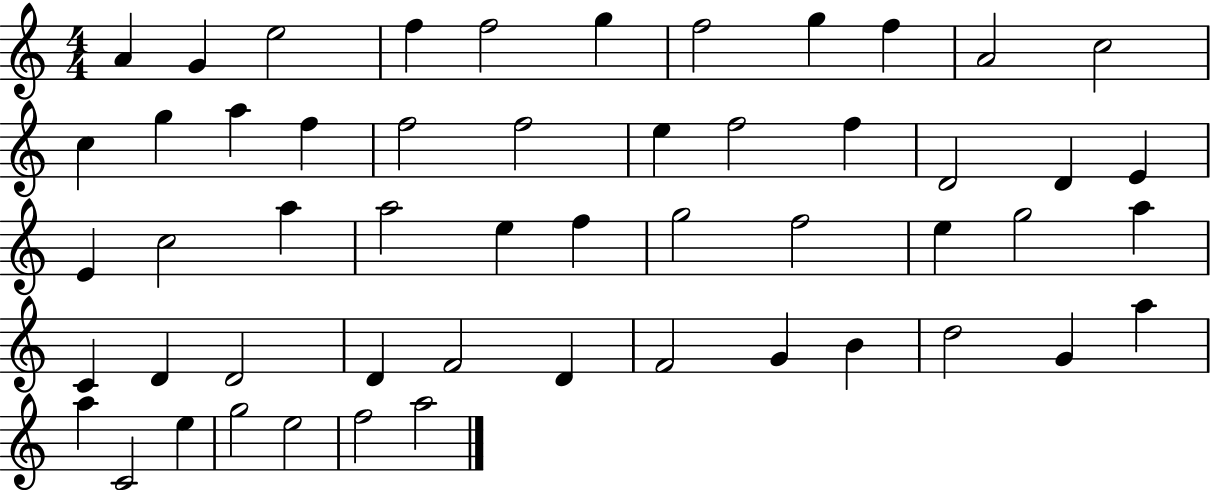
{
  \clef treble
  \numericTimeSignature
  \time 4/4
  \key c \major
  a'4 g'4 e''2 | f''4 f''2 g''4 | f''2 g''4 f''4 | a'2 c''2 | \break c''4 g''4 a''4 f''4 | f''2 f''2 | e''4 f''2 f''4 | d'2 d'4 e'4 | \break e'4 c''2 a''4 | a''2 e''4 f''4 | g''2 f''2 | e''4 g''2 a''4 | \break c'4 d'4 d'2 | d'4 f'2 d'4 | f'2 g'4 b'4 | d''2 g'4 a''4 | \break a''4 c'2 e''4 | g''2 e''2 | f''2 a''2 | \bar "|."
}